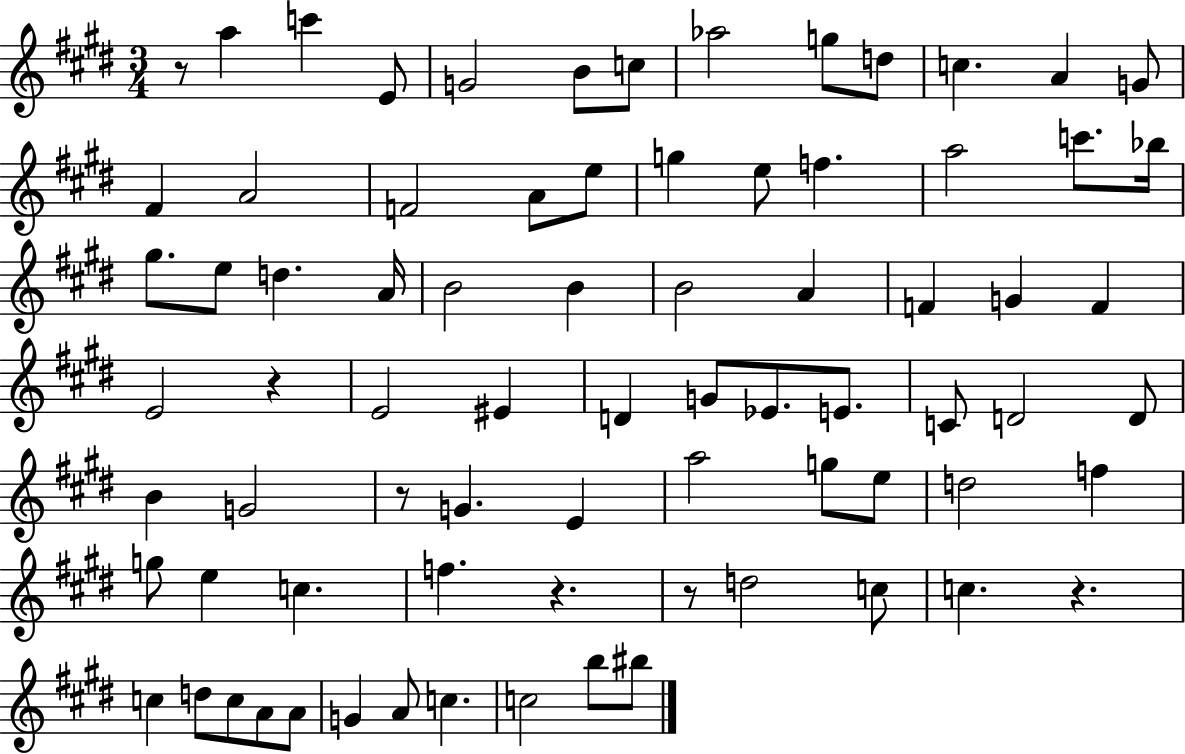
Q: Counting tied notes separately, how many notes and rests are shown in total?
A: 77